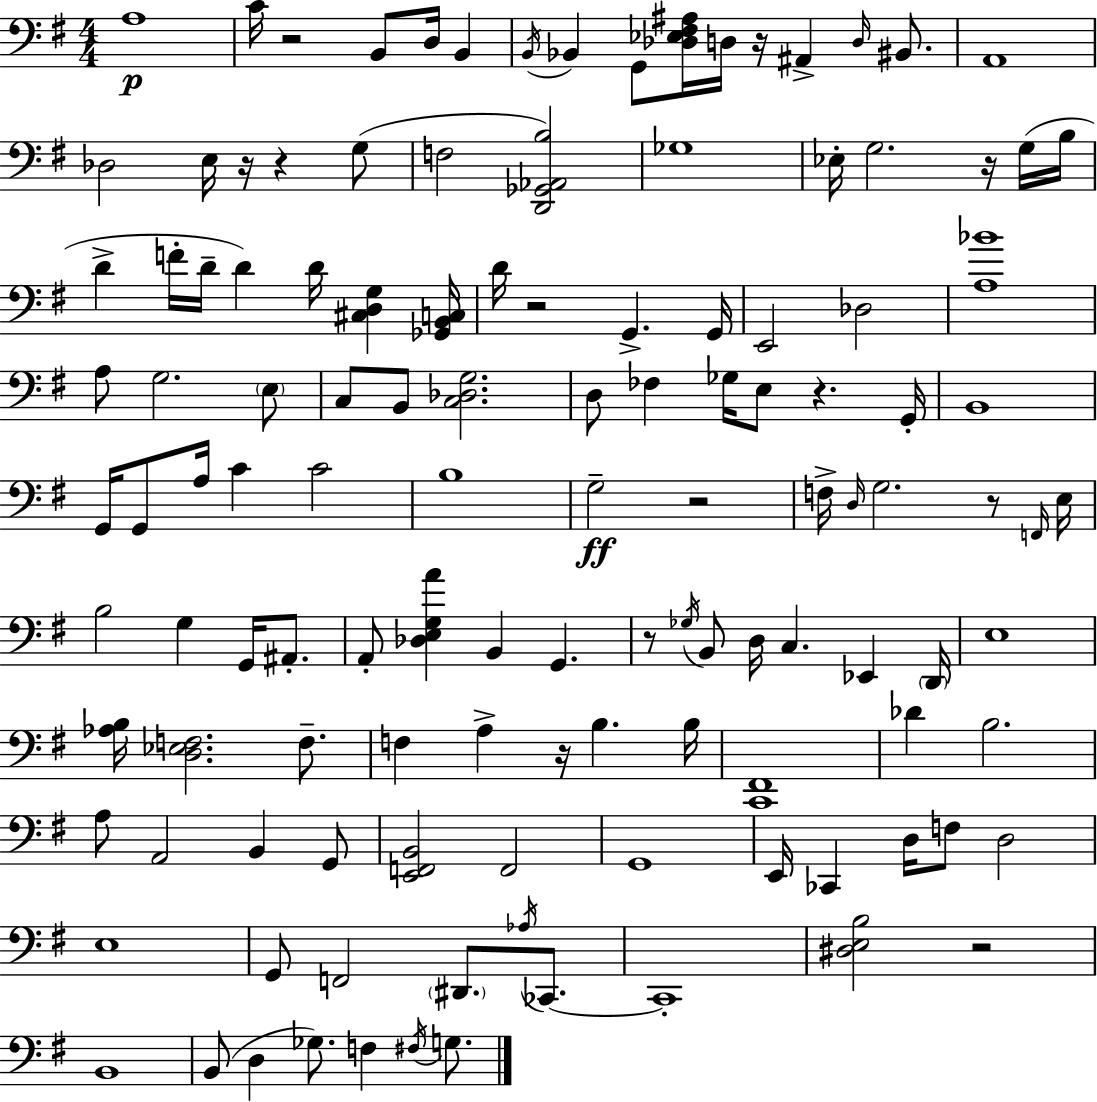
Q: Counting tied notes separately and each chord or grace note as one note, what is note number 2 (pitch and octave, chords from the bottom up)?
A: C4